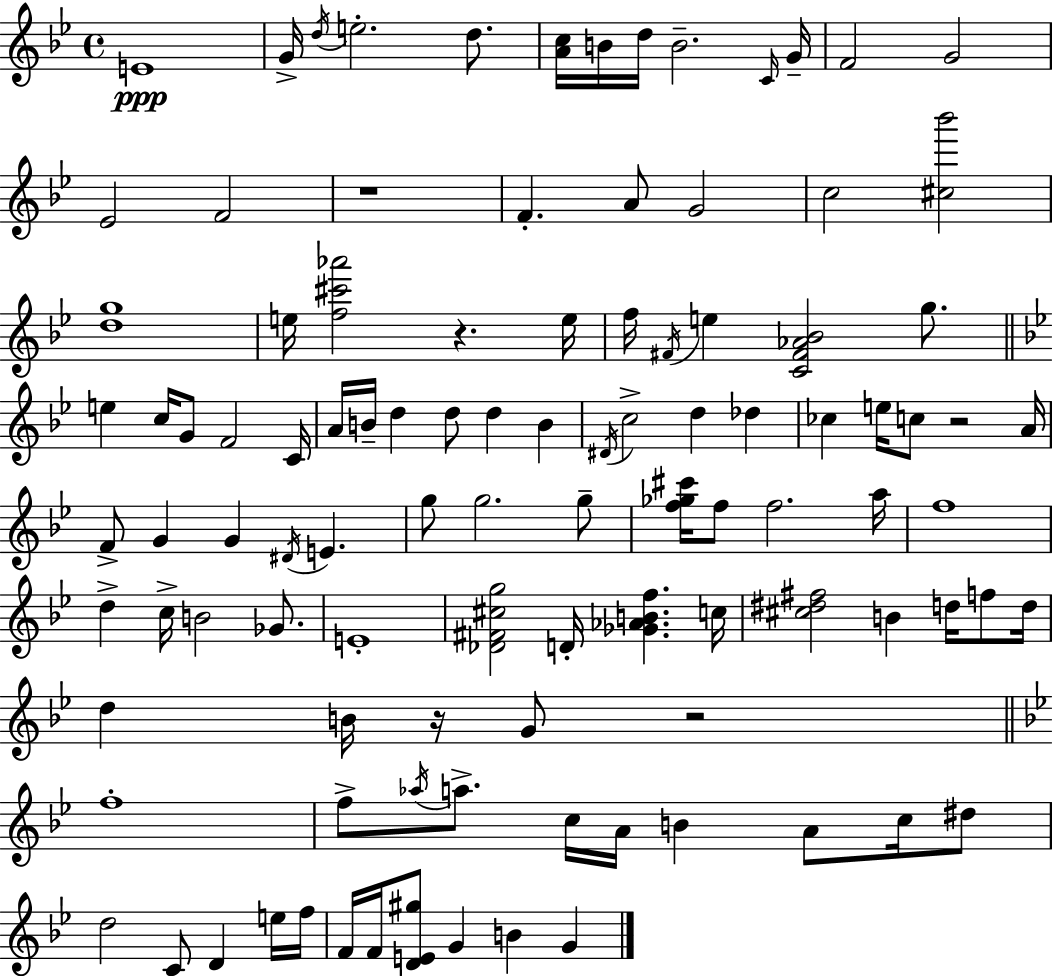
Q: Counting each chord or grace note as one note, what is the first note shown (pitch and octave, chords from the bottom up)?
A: E4